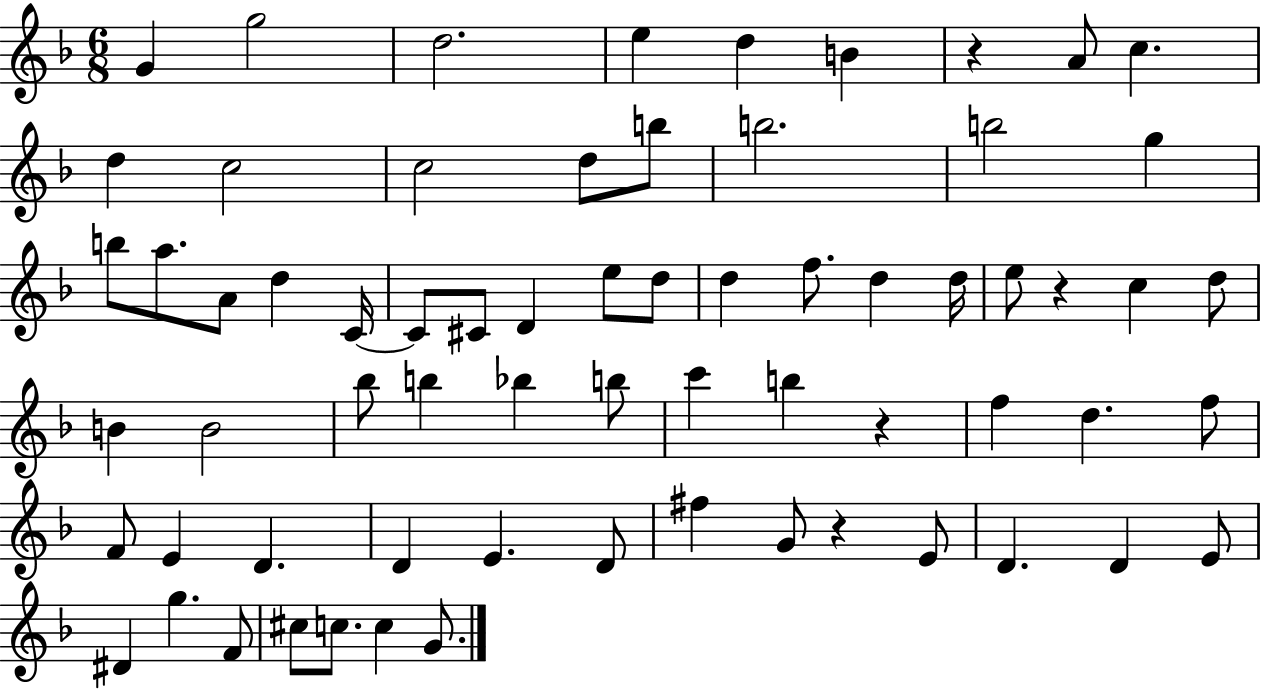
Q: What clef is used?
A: treble